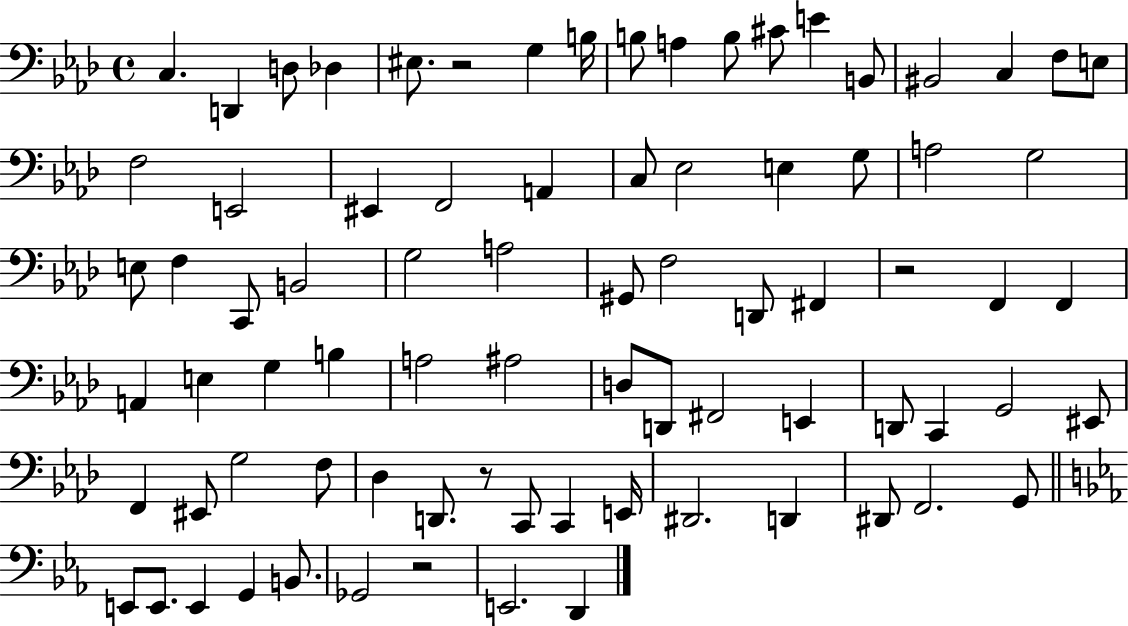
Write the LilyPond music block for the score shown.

{
  \clef bass
  \time 4/4
  \defaultTimeSignature
  \key aes \major
  c4. d,4 d8 des4 | eis8. r2 g4 b16 | b8 a4 b8 cis'8 e'4 b,8 | bis,2 c4 f8 e8 | \break f2 e,2 | eis,4 f,2 a,4 | c8 ees2 e4 g8 | a2 g2 | \break e8 f4 c,8 b,2 | g2 a2 | gis,8 f2 d,8 fis,4 | r2 f,4 f,4 | \break a,4 e4 g4 b4 | a2 ais2 | d8 d,8 fis,2 e,4 | d,8 c,4 g,2 eis,8 | \break f,4 eis,8 g2 f8 | des4 d,8. r8 c,8 c,4 e,16 | dis,2. d,4 | dis,8 f,2. g,8 | \break \bar "||" \break \key c \minor e,8 e,8. e,4 g,4 b,8. | ges,2 r2 | e,2. d,4 | \bar "|."
}